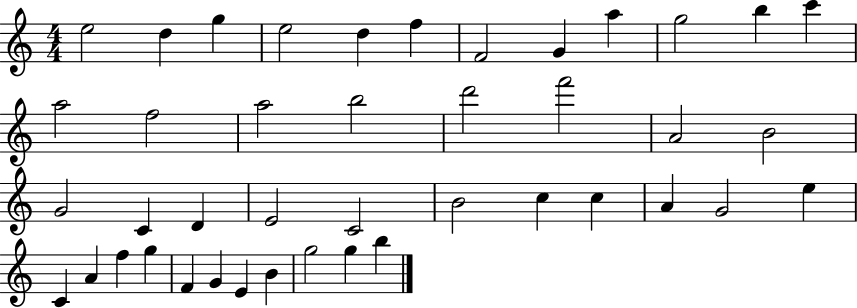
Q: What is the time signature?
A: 4/4